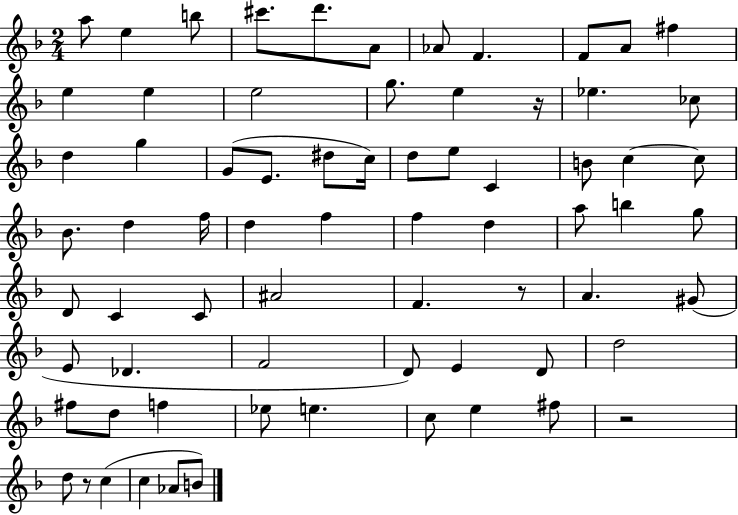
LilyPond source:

{
  \clef treble
  \numericTimeSignature
  \time 2/4
  \key f \major
  a''8 e''4 b''8 | cis'''8. d'''8. a'8 | aes'8 f'4. | f'8 a'8 fis''4 | \break e''4 e''4 | e''2 | g''8. e''4 r16 | ees''4. ces''8 | \break d''4 g''4 | g'8( e'8. dis''8 c''16) | d''8 e''8 c'4 | b'8 c''4~ c''8 | \break bes'8. d''4 f''16 | d''4 f''4 | f''4 d''4 | a''8 b''4 g''8 | \break d'8 c'4 c'8 | ais'2 | f'4. r8 | a'4. gis'8( | \break e'8 des'4. | f'2 | d'8) e'4 d'8 | d''2 | \break fis''8 d''8 f''4 | ees''8 e''4. | c''8 e''4 fis''8 | r2 | \break d''8 r8 c''4( | c''4 aes'8 b'8) | \bar "|."
}